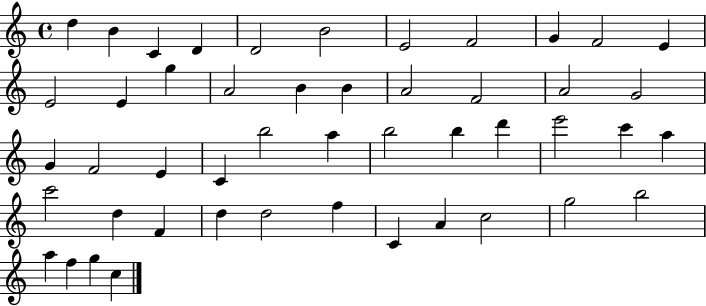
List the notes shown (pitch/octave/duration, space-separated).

D5/q B4/q C4/q D4/q D4/h B4/h E4/h F4/h G4/q F4/h E4/q E4/h E4/q G5/q A4/h B4/q B4/q A4/h F4/h A4/h G4/h G4/q F4/h E4/q C4/q B5/h A5/q B5/h B5/q D6/q E6/h C6/q A5/q C6/h D5/q F4/q D5/q D5/h F5/q C4/q A4/q C5/h G5/h B5/h A5/q F5/q G5/q C5/q